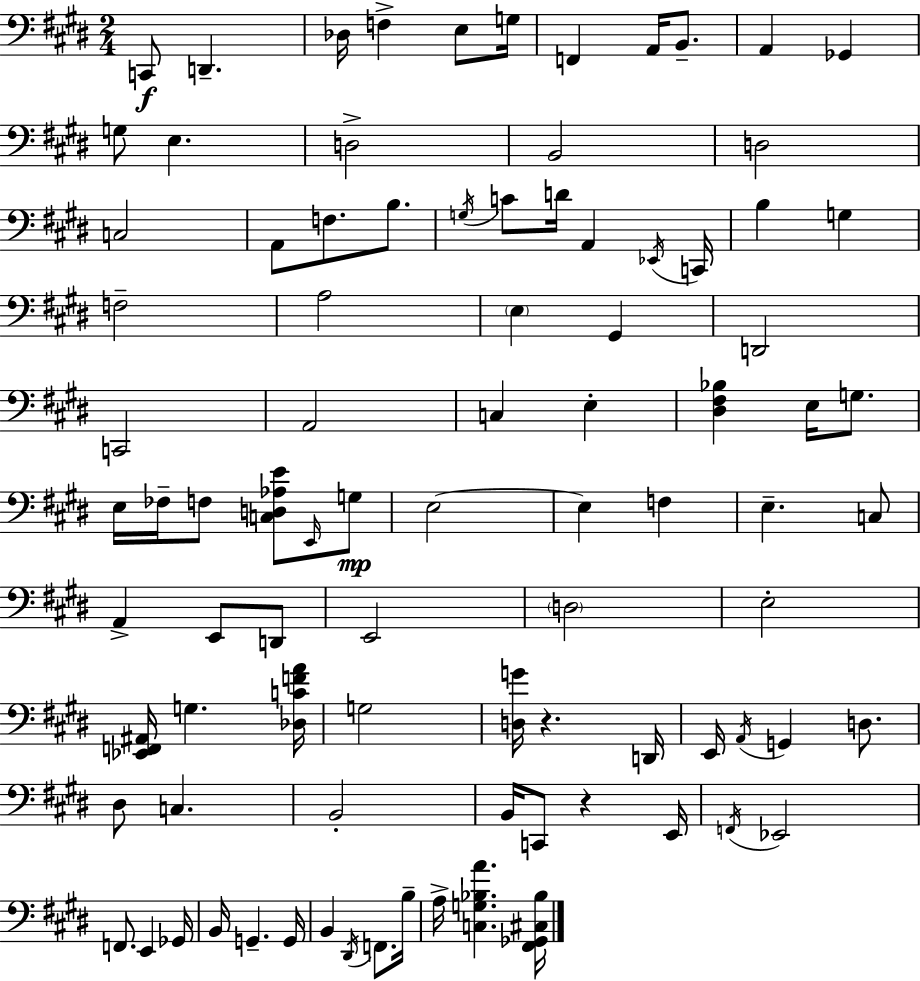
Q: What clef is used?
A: bass